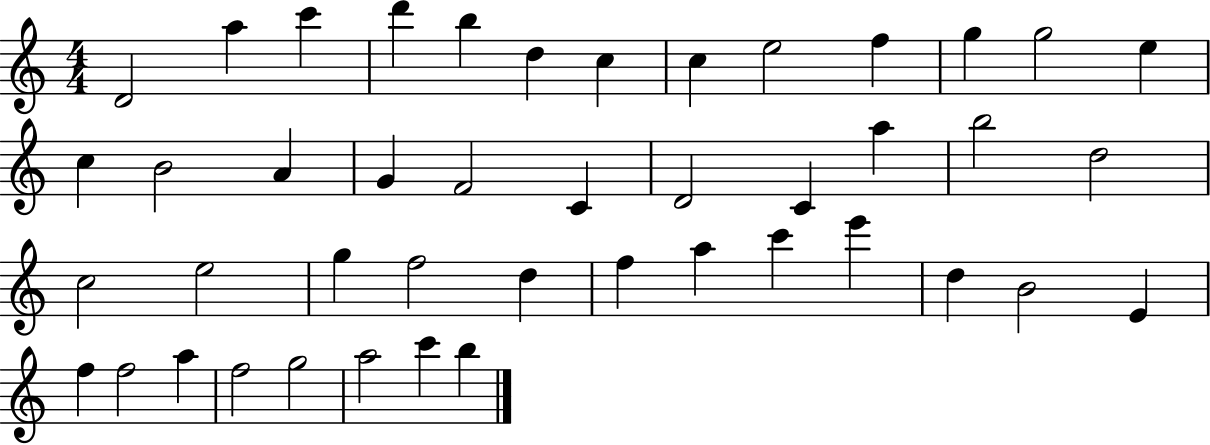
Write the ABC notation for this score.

X:1
T:
M:4/4
L:1/8
K:C
D4 a2 c'2 | d'2 b2 d2 c2 | c2 e4 f2 | g2 g4 e2 |
c2 B4 A2 | G2 F4 C2 | D4 C2 a2 | b4 d4 |
c4 e4 | g2 f4 d2 | f2 a2 c'2 e'2 | d2 B4 E2 |
f2 f4 a2 | f4 g4 | a4 c'2 b2 |]